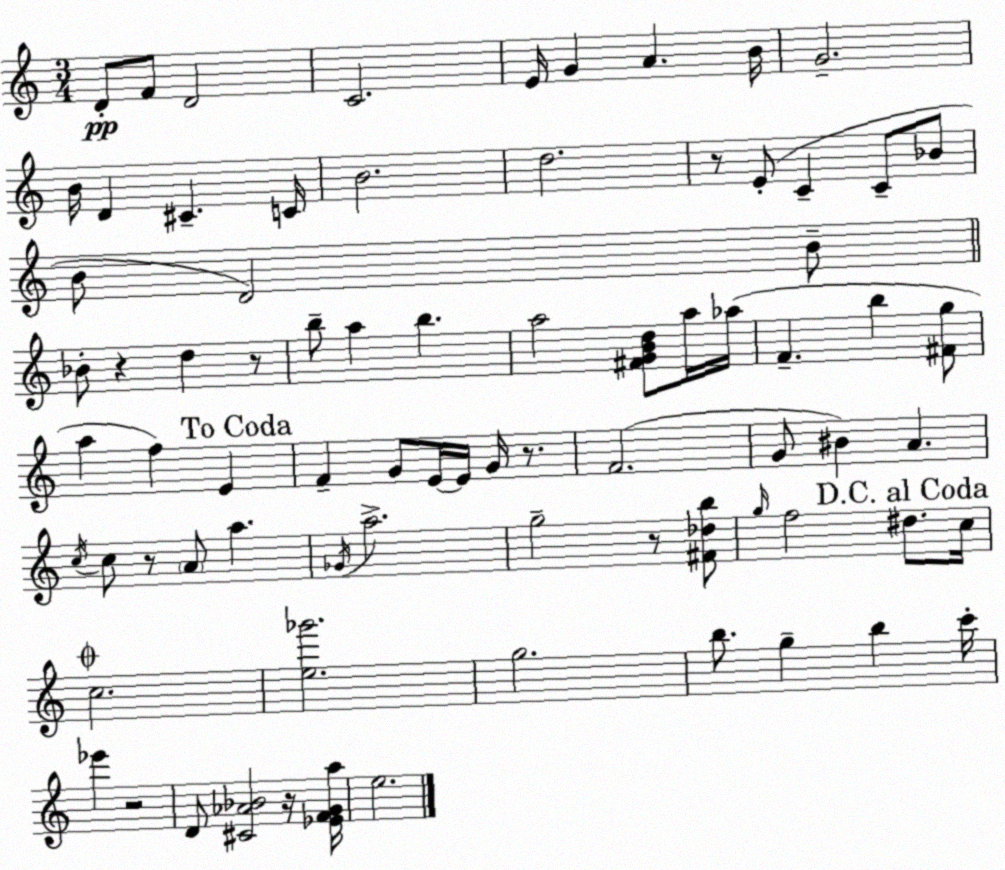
X:1
T:
M:3/4
L:1/8
K:Am
!pp!.D F D4 | C6 | E/2 G2 A3 B/2 | !tenuto!G6 |
B/2 D2 !tenuto!^C3 =C/2 | B6 | d6 | z (.E !tenuto!C2 !tenuto!C _B |
B D4) !tenuto!B ||
K:C
._B z2 d2 z | !tenuto!b a2 b3 | a4 [^FGBd] a/2 (_a/2 | !tenuto!F3 b2 [^Fg] |
a2 f2) E2 "^To Coda"| !tenuto!F2 G E/2- E/2 G/2 z3/2 | (F6 | G ^B2) A3 |
{/c/2} c z A a3 | {/_G/2} !accent!a6 | !tenuto!g4 z [^F_db] | {g/2} f4 ^d3/2 c/2 "^D.C. al Coda"|
!coda!c6 | [e_g']6 | g6 | b3/2 !tenuto!g2 b2 .c'/2 |
_e'2 z4 | D [^C_A_B]4 z/2 [_EFG=a]/2 | e6 |]